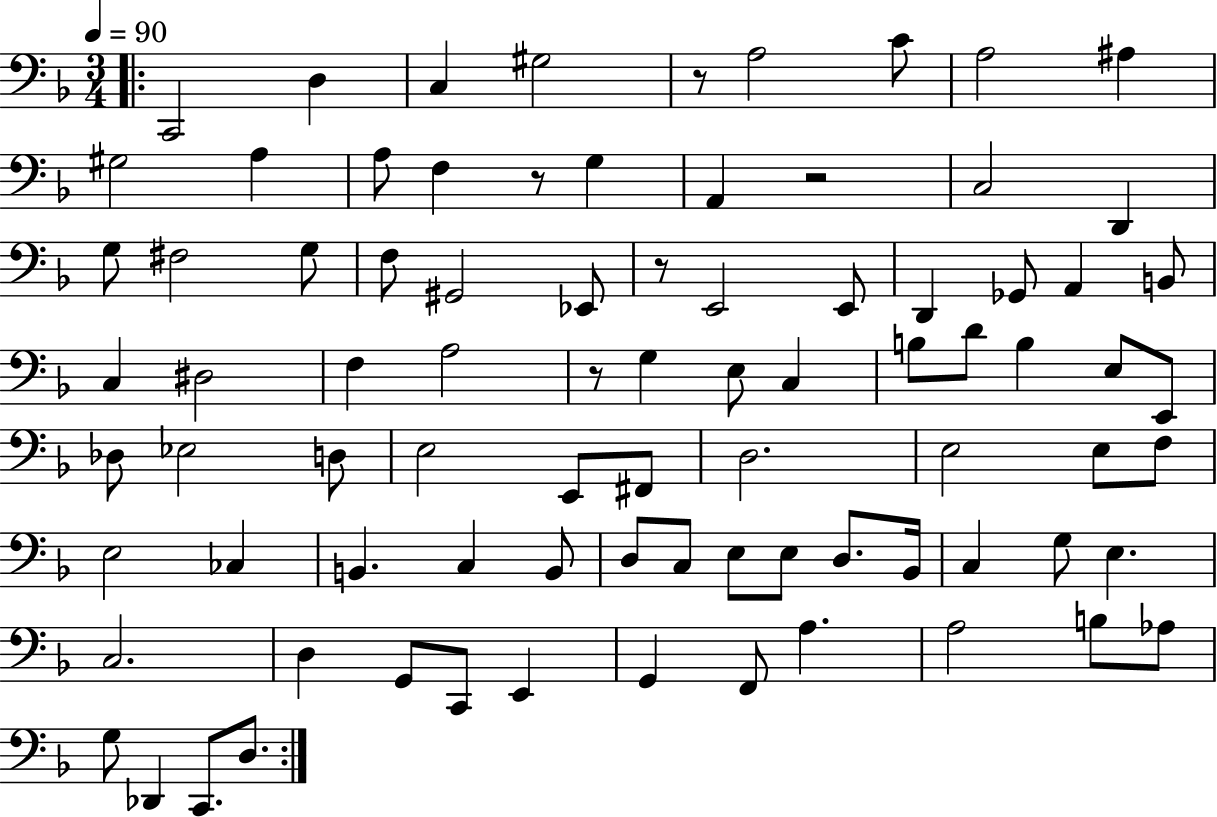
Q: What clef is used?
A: bass